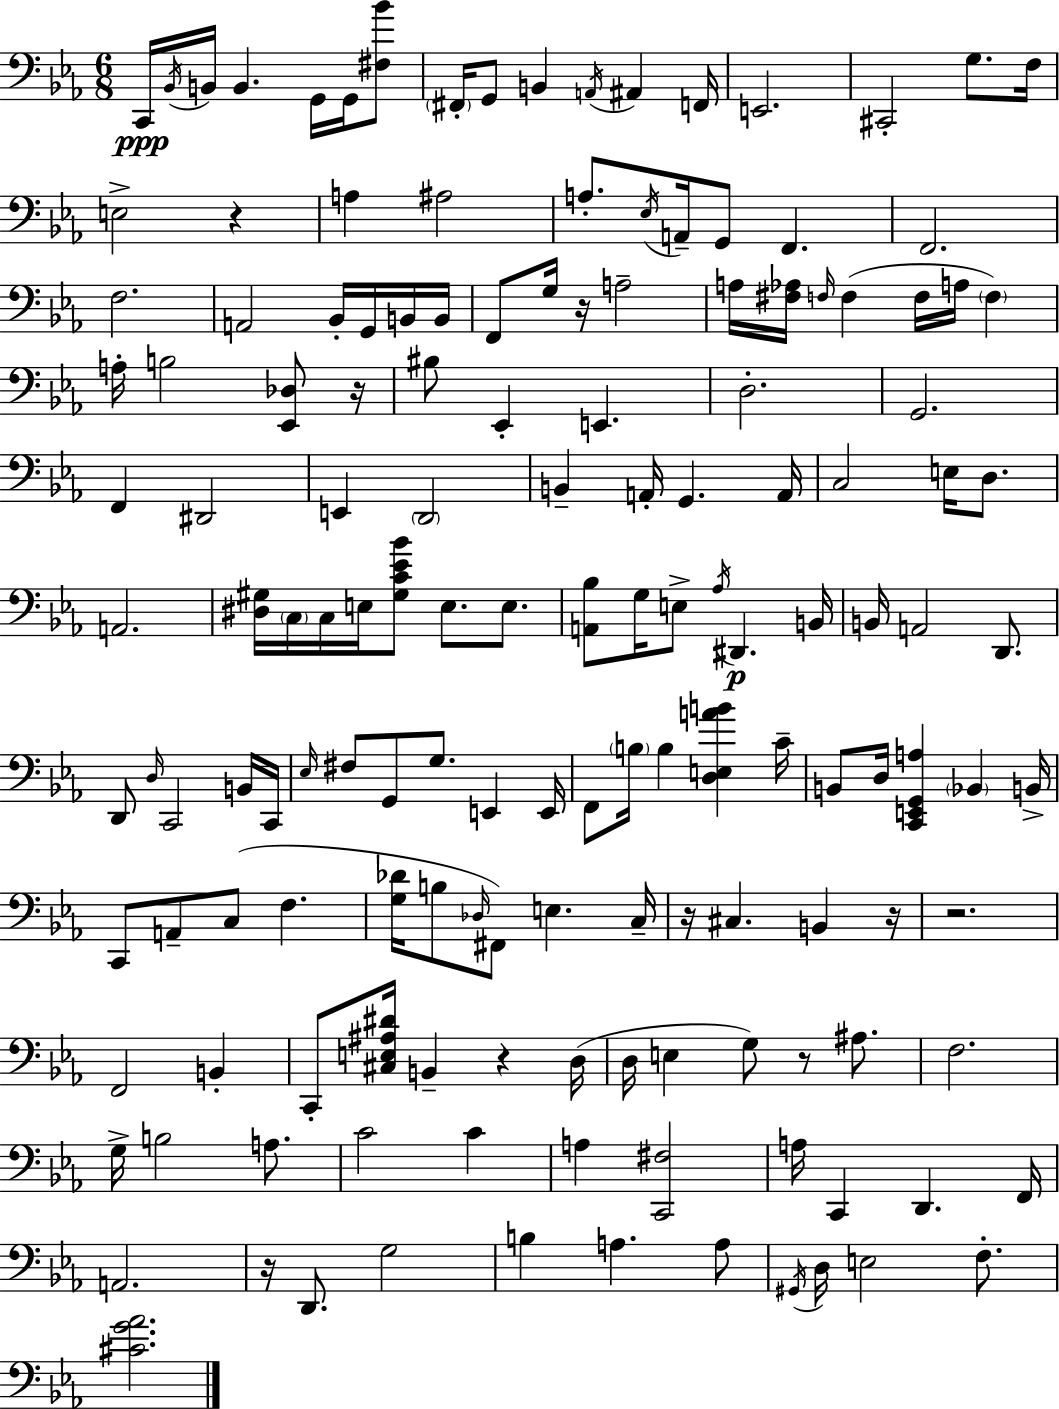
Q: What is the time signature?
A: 6/8